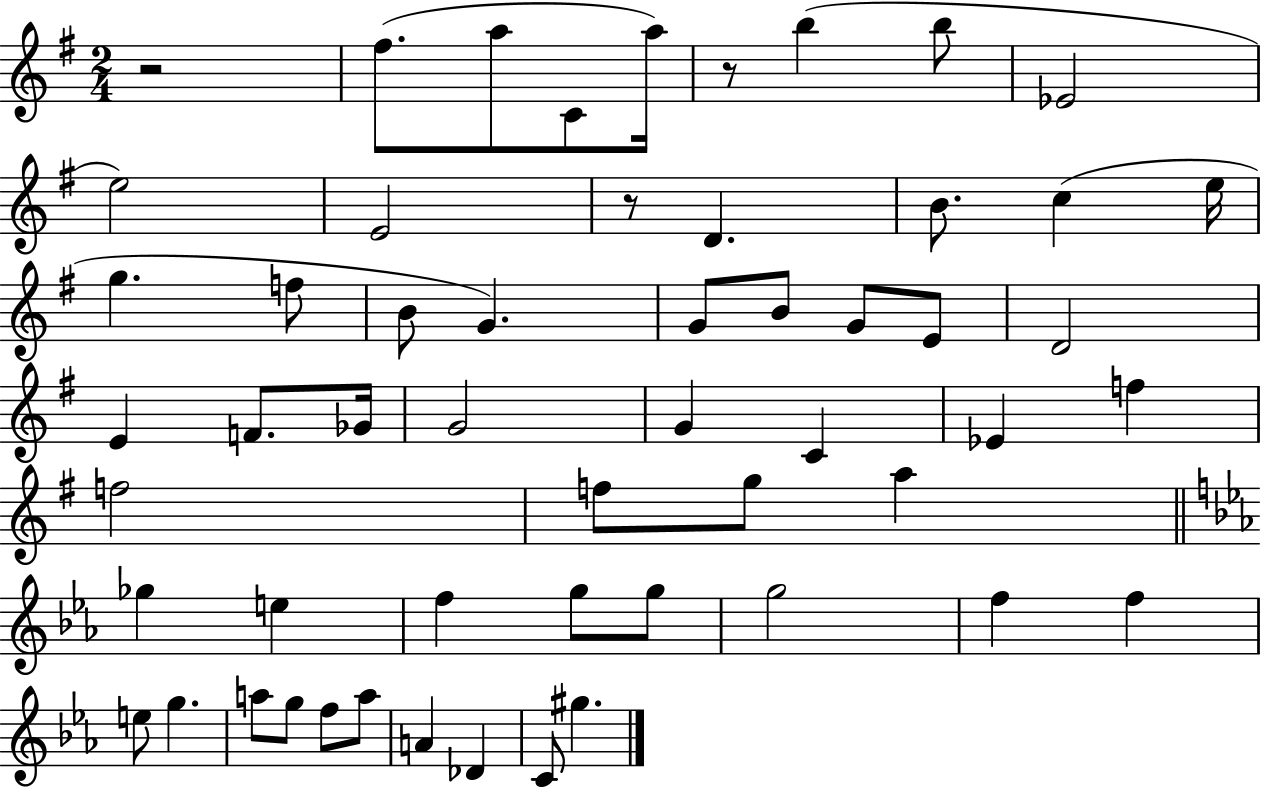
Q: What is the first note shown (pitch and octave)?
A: F#5